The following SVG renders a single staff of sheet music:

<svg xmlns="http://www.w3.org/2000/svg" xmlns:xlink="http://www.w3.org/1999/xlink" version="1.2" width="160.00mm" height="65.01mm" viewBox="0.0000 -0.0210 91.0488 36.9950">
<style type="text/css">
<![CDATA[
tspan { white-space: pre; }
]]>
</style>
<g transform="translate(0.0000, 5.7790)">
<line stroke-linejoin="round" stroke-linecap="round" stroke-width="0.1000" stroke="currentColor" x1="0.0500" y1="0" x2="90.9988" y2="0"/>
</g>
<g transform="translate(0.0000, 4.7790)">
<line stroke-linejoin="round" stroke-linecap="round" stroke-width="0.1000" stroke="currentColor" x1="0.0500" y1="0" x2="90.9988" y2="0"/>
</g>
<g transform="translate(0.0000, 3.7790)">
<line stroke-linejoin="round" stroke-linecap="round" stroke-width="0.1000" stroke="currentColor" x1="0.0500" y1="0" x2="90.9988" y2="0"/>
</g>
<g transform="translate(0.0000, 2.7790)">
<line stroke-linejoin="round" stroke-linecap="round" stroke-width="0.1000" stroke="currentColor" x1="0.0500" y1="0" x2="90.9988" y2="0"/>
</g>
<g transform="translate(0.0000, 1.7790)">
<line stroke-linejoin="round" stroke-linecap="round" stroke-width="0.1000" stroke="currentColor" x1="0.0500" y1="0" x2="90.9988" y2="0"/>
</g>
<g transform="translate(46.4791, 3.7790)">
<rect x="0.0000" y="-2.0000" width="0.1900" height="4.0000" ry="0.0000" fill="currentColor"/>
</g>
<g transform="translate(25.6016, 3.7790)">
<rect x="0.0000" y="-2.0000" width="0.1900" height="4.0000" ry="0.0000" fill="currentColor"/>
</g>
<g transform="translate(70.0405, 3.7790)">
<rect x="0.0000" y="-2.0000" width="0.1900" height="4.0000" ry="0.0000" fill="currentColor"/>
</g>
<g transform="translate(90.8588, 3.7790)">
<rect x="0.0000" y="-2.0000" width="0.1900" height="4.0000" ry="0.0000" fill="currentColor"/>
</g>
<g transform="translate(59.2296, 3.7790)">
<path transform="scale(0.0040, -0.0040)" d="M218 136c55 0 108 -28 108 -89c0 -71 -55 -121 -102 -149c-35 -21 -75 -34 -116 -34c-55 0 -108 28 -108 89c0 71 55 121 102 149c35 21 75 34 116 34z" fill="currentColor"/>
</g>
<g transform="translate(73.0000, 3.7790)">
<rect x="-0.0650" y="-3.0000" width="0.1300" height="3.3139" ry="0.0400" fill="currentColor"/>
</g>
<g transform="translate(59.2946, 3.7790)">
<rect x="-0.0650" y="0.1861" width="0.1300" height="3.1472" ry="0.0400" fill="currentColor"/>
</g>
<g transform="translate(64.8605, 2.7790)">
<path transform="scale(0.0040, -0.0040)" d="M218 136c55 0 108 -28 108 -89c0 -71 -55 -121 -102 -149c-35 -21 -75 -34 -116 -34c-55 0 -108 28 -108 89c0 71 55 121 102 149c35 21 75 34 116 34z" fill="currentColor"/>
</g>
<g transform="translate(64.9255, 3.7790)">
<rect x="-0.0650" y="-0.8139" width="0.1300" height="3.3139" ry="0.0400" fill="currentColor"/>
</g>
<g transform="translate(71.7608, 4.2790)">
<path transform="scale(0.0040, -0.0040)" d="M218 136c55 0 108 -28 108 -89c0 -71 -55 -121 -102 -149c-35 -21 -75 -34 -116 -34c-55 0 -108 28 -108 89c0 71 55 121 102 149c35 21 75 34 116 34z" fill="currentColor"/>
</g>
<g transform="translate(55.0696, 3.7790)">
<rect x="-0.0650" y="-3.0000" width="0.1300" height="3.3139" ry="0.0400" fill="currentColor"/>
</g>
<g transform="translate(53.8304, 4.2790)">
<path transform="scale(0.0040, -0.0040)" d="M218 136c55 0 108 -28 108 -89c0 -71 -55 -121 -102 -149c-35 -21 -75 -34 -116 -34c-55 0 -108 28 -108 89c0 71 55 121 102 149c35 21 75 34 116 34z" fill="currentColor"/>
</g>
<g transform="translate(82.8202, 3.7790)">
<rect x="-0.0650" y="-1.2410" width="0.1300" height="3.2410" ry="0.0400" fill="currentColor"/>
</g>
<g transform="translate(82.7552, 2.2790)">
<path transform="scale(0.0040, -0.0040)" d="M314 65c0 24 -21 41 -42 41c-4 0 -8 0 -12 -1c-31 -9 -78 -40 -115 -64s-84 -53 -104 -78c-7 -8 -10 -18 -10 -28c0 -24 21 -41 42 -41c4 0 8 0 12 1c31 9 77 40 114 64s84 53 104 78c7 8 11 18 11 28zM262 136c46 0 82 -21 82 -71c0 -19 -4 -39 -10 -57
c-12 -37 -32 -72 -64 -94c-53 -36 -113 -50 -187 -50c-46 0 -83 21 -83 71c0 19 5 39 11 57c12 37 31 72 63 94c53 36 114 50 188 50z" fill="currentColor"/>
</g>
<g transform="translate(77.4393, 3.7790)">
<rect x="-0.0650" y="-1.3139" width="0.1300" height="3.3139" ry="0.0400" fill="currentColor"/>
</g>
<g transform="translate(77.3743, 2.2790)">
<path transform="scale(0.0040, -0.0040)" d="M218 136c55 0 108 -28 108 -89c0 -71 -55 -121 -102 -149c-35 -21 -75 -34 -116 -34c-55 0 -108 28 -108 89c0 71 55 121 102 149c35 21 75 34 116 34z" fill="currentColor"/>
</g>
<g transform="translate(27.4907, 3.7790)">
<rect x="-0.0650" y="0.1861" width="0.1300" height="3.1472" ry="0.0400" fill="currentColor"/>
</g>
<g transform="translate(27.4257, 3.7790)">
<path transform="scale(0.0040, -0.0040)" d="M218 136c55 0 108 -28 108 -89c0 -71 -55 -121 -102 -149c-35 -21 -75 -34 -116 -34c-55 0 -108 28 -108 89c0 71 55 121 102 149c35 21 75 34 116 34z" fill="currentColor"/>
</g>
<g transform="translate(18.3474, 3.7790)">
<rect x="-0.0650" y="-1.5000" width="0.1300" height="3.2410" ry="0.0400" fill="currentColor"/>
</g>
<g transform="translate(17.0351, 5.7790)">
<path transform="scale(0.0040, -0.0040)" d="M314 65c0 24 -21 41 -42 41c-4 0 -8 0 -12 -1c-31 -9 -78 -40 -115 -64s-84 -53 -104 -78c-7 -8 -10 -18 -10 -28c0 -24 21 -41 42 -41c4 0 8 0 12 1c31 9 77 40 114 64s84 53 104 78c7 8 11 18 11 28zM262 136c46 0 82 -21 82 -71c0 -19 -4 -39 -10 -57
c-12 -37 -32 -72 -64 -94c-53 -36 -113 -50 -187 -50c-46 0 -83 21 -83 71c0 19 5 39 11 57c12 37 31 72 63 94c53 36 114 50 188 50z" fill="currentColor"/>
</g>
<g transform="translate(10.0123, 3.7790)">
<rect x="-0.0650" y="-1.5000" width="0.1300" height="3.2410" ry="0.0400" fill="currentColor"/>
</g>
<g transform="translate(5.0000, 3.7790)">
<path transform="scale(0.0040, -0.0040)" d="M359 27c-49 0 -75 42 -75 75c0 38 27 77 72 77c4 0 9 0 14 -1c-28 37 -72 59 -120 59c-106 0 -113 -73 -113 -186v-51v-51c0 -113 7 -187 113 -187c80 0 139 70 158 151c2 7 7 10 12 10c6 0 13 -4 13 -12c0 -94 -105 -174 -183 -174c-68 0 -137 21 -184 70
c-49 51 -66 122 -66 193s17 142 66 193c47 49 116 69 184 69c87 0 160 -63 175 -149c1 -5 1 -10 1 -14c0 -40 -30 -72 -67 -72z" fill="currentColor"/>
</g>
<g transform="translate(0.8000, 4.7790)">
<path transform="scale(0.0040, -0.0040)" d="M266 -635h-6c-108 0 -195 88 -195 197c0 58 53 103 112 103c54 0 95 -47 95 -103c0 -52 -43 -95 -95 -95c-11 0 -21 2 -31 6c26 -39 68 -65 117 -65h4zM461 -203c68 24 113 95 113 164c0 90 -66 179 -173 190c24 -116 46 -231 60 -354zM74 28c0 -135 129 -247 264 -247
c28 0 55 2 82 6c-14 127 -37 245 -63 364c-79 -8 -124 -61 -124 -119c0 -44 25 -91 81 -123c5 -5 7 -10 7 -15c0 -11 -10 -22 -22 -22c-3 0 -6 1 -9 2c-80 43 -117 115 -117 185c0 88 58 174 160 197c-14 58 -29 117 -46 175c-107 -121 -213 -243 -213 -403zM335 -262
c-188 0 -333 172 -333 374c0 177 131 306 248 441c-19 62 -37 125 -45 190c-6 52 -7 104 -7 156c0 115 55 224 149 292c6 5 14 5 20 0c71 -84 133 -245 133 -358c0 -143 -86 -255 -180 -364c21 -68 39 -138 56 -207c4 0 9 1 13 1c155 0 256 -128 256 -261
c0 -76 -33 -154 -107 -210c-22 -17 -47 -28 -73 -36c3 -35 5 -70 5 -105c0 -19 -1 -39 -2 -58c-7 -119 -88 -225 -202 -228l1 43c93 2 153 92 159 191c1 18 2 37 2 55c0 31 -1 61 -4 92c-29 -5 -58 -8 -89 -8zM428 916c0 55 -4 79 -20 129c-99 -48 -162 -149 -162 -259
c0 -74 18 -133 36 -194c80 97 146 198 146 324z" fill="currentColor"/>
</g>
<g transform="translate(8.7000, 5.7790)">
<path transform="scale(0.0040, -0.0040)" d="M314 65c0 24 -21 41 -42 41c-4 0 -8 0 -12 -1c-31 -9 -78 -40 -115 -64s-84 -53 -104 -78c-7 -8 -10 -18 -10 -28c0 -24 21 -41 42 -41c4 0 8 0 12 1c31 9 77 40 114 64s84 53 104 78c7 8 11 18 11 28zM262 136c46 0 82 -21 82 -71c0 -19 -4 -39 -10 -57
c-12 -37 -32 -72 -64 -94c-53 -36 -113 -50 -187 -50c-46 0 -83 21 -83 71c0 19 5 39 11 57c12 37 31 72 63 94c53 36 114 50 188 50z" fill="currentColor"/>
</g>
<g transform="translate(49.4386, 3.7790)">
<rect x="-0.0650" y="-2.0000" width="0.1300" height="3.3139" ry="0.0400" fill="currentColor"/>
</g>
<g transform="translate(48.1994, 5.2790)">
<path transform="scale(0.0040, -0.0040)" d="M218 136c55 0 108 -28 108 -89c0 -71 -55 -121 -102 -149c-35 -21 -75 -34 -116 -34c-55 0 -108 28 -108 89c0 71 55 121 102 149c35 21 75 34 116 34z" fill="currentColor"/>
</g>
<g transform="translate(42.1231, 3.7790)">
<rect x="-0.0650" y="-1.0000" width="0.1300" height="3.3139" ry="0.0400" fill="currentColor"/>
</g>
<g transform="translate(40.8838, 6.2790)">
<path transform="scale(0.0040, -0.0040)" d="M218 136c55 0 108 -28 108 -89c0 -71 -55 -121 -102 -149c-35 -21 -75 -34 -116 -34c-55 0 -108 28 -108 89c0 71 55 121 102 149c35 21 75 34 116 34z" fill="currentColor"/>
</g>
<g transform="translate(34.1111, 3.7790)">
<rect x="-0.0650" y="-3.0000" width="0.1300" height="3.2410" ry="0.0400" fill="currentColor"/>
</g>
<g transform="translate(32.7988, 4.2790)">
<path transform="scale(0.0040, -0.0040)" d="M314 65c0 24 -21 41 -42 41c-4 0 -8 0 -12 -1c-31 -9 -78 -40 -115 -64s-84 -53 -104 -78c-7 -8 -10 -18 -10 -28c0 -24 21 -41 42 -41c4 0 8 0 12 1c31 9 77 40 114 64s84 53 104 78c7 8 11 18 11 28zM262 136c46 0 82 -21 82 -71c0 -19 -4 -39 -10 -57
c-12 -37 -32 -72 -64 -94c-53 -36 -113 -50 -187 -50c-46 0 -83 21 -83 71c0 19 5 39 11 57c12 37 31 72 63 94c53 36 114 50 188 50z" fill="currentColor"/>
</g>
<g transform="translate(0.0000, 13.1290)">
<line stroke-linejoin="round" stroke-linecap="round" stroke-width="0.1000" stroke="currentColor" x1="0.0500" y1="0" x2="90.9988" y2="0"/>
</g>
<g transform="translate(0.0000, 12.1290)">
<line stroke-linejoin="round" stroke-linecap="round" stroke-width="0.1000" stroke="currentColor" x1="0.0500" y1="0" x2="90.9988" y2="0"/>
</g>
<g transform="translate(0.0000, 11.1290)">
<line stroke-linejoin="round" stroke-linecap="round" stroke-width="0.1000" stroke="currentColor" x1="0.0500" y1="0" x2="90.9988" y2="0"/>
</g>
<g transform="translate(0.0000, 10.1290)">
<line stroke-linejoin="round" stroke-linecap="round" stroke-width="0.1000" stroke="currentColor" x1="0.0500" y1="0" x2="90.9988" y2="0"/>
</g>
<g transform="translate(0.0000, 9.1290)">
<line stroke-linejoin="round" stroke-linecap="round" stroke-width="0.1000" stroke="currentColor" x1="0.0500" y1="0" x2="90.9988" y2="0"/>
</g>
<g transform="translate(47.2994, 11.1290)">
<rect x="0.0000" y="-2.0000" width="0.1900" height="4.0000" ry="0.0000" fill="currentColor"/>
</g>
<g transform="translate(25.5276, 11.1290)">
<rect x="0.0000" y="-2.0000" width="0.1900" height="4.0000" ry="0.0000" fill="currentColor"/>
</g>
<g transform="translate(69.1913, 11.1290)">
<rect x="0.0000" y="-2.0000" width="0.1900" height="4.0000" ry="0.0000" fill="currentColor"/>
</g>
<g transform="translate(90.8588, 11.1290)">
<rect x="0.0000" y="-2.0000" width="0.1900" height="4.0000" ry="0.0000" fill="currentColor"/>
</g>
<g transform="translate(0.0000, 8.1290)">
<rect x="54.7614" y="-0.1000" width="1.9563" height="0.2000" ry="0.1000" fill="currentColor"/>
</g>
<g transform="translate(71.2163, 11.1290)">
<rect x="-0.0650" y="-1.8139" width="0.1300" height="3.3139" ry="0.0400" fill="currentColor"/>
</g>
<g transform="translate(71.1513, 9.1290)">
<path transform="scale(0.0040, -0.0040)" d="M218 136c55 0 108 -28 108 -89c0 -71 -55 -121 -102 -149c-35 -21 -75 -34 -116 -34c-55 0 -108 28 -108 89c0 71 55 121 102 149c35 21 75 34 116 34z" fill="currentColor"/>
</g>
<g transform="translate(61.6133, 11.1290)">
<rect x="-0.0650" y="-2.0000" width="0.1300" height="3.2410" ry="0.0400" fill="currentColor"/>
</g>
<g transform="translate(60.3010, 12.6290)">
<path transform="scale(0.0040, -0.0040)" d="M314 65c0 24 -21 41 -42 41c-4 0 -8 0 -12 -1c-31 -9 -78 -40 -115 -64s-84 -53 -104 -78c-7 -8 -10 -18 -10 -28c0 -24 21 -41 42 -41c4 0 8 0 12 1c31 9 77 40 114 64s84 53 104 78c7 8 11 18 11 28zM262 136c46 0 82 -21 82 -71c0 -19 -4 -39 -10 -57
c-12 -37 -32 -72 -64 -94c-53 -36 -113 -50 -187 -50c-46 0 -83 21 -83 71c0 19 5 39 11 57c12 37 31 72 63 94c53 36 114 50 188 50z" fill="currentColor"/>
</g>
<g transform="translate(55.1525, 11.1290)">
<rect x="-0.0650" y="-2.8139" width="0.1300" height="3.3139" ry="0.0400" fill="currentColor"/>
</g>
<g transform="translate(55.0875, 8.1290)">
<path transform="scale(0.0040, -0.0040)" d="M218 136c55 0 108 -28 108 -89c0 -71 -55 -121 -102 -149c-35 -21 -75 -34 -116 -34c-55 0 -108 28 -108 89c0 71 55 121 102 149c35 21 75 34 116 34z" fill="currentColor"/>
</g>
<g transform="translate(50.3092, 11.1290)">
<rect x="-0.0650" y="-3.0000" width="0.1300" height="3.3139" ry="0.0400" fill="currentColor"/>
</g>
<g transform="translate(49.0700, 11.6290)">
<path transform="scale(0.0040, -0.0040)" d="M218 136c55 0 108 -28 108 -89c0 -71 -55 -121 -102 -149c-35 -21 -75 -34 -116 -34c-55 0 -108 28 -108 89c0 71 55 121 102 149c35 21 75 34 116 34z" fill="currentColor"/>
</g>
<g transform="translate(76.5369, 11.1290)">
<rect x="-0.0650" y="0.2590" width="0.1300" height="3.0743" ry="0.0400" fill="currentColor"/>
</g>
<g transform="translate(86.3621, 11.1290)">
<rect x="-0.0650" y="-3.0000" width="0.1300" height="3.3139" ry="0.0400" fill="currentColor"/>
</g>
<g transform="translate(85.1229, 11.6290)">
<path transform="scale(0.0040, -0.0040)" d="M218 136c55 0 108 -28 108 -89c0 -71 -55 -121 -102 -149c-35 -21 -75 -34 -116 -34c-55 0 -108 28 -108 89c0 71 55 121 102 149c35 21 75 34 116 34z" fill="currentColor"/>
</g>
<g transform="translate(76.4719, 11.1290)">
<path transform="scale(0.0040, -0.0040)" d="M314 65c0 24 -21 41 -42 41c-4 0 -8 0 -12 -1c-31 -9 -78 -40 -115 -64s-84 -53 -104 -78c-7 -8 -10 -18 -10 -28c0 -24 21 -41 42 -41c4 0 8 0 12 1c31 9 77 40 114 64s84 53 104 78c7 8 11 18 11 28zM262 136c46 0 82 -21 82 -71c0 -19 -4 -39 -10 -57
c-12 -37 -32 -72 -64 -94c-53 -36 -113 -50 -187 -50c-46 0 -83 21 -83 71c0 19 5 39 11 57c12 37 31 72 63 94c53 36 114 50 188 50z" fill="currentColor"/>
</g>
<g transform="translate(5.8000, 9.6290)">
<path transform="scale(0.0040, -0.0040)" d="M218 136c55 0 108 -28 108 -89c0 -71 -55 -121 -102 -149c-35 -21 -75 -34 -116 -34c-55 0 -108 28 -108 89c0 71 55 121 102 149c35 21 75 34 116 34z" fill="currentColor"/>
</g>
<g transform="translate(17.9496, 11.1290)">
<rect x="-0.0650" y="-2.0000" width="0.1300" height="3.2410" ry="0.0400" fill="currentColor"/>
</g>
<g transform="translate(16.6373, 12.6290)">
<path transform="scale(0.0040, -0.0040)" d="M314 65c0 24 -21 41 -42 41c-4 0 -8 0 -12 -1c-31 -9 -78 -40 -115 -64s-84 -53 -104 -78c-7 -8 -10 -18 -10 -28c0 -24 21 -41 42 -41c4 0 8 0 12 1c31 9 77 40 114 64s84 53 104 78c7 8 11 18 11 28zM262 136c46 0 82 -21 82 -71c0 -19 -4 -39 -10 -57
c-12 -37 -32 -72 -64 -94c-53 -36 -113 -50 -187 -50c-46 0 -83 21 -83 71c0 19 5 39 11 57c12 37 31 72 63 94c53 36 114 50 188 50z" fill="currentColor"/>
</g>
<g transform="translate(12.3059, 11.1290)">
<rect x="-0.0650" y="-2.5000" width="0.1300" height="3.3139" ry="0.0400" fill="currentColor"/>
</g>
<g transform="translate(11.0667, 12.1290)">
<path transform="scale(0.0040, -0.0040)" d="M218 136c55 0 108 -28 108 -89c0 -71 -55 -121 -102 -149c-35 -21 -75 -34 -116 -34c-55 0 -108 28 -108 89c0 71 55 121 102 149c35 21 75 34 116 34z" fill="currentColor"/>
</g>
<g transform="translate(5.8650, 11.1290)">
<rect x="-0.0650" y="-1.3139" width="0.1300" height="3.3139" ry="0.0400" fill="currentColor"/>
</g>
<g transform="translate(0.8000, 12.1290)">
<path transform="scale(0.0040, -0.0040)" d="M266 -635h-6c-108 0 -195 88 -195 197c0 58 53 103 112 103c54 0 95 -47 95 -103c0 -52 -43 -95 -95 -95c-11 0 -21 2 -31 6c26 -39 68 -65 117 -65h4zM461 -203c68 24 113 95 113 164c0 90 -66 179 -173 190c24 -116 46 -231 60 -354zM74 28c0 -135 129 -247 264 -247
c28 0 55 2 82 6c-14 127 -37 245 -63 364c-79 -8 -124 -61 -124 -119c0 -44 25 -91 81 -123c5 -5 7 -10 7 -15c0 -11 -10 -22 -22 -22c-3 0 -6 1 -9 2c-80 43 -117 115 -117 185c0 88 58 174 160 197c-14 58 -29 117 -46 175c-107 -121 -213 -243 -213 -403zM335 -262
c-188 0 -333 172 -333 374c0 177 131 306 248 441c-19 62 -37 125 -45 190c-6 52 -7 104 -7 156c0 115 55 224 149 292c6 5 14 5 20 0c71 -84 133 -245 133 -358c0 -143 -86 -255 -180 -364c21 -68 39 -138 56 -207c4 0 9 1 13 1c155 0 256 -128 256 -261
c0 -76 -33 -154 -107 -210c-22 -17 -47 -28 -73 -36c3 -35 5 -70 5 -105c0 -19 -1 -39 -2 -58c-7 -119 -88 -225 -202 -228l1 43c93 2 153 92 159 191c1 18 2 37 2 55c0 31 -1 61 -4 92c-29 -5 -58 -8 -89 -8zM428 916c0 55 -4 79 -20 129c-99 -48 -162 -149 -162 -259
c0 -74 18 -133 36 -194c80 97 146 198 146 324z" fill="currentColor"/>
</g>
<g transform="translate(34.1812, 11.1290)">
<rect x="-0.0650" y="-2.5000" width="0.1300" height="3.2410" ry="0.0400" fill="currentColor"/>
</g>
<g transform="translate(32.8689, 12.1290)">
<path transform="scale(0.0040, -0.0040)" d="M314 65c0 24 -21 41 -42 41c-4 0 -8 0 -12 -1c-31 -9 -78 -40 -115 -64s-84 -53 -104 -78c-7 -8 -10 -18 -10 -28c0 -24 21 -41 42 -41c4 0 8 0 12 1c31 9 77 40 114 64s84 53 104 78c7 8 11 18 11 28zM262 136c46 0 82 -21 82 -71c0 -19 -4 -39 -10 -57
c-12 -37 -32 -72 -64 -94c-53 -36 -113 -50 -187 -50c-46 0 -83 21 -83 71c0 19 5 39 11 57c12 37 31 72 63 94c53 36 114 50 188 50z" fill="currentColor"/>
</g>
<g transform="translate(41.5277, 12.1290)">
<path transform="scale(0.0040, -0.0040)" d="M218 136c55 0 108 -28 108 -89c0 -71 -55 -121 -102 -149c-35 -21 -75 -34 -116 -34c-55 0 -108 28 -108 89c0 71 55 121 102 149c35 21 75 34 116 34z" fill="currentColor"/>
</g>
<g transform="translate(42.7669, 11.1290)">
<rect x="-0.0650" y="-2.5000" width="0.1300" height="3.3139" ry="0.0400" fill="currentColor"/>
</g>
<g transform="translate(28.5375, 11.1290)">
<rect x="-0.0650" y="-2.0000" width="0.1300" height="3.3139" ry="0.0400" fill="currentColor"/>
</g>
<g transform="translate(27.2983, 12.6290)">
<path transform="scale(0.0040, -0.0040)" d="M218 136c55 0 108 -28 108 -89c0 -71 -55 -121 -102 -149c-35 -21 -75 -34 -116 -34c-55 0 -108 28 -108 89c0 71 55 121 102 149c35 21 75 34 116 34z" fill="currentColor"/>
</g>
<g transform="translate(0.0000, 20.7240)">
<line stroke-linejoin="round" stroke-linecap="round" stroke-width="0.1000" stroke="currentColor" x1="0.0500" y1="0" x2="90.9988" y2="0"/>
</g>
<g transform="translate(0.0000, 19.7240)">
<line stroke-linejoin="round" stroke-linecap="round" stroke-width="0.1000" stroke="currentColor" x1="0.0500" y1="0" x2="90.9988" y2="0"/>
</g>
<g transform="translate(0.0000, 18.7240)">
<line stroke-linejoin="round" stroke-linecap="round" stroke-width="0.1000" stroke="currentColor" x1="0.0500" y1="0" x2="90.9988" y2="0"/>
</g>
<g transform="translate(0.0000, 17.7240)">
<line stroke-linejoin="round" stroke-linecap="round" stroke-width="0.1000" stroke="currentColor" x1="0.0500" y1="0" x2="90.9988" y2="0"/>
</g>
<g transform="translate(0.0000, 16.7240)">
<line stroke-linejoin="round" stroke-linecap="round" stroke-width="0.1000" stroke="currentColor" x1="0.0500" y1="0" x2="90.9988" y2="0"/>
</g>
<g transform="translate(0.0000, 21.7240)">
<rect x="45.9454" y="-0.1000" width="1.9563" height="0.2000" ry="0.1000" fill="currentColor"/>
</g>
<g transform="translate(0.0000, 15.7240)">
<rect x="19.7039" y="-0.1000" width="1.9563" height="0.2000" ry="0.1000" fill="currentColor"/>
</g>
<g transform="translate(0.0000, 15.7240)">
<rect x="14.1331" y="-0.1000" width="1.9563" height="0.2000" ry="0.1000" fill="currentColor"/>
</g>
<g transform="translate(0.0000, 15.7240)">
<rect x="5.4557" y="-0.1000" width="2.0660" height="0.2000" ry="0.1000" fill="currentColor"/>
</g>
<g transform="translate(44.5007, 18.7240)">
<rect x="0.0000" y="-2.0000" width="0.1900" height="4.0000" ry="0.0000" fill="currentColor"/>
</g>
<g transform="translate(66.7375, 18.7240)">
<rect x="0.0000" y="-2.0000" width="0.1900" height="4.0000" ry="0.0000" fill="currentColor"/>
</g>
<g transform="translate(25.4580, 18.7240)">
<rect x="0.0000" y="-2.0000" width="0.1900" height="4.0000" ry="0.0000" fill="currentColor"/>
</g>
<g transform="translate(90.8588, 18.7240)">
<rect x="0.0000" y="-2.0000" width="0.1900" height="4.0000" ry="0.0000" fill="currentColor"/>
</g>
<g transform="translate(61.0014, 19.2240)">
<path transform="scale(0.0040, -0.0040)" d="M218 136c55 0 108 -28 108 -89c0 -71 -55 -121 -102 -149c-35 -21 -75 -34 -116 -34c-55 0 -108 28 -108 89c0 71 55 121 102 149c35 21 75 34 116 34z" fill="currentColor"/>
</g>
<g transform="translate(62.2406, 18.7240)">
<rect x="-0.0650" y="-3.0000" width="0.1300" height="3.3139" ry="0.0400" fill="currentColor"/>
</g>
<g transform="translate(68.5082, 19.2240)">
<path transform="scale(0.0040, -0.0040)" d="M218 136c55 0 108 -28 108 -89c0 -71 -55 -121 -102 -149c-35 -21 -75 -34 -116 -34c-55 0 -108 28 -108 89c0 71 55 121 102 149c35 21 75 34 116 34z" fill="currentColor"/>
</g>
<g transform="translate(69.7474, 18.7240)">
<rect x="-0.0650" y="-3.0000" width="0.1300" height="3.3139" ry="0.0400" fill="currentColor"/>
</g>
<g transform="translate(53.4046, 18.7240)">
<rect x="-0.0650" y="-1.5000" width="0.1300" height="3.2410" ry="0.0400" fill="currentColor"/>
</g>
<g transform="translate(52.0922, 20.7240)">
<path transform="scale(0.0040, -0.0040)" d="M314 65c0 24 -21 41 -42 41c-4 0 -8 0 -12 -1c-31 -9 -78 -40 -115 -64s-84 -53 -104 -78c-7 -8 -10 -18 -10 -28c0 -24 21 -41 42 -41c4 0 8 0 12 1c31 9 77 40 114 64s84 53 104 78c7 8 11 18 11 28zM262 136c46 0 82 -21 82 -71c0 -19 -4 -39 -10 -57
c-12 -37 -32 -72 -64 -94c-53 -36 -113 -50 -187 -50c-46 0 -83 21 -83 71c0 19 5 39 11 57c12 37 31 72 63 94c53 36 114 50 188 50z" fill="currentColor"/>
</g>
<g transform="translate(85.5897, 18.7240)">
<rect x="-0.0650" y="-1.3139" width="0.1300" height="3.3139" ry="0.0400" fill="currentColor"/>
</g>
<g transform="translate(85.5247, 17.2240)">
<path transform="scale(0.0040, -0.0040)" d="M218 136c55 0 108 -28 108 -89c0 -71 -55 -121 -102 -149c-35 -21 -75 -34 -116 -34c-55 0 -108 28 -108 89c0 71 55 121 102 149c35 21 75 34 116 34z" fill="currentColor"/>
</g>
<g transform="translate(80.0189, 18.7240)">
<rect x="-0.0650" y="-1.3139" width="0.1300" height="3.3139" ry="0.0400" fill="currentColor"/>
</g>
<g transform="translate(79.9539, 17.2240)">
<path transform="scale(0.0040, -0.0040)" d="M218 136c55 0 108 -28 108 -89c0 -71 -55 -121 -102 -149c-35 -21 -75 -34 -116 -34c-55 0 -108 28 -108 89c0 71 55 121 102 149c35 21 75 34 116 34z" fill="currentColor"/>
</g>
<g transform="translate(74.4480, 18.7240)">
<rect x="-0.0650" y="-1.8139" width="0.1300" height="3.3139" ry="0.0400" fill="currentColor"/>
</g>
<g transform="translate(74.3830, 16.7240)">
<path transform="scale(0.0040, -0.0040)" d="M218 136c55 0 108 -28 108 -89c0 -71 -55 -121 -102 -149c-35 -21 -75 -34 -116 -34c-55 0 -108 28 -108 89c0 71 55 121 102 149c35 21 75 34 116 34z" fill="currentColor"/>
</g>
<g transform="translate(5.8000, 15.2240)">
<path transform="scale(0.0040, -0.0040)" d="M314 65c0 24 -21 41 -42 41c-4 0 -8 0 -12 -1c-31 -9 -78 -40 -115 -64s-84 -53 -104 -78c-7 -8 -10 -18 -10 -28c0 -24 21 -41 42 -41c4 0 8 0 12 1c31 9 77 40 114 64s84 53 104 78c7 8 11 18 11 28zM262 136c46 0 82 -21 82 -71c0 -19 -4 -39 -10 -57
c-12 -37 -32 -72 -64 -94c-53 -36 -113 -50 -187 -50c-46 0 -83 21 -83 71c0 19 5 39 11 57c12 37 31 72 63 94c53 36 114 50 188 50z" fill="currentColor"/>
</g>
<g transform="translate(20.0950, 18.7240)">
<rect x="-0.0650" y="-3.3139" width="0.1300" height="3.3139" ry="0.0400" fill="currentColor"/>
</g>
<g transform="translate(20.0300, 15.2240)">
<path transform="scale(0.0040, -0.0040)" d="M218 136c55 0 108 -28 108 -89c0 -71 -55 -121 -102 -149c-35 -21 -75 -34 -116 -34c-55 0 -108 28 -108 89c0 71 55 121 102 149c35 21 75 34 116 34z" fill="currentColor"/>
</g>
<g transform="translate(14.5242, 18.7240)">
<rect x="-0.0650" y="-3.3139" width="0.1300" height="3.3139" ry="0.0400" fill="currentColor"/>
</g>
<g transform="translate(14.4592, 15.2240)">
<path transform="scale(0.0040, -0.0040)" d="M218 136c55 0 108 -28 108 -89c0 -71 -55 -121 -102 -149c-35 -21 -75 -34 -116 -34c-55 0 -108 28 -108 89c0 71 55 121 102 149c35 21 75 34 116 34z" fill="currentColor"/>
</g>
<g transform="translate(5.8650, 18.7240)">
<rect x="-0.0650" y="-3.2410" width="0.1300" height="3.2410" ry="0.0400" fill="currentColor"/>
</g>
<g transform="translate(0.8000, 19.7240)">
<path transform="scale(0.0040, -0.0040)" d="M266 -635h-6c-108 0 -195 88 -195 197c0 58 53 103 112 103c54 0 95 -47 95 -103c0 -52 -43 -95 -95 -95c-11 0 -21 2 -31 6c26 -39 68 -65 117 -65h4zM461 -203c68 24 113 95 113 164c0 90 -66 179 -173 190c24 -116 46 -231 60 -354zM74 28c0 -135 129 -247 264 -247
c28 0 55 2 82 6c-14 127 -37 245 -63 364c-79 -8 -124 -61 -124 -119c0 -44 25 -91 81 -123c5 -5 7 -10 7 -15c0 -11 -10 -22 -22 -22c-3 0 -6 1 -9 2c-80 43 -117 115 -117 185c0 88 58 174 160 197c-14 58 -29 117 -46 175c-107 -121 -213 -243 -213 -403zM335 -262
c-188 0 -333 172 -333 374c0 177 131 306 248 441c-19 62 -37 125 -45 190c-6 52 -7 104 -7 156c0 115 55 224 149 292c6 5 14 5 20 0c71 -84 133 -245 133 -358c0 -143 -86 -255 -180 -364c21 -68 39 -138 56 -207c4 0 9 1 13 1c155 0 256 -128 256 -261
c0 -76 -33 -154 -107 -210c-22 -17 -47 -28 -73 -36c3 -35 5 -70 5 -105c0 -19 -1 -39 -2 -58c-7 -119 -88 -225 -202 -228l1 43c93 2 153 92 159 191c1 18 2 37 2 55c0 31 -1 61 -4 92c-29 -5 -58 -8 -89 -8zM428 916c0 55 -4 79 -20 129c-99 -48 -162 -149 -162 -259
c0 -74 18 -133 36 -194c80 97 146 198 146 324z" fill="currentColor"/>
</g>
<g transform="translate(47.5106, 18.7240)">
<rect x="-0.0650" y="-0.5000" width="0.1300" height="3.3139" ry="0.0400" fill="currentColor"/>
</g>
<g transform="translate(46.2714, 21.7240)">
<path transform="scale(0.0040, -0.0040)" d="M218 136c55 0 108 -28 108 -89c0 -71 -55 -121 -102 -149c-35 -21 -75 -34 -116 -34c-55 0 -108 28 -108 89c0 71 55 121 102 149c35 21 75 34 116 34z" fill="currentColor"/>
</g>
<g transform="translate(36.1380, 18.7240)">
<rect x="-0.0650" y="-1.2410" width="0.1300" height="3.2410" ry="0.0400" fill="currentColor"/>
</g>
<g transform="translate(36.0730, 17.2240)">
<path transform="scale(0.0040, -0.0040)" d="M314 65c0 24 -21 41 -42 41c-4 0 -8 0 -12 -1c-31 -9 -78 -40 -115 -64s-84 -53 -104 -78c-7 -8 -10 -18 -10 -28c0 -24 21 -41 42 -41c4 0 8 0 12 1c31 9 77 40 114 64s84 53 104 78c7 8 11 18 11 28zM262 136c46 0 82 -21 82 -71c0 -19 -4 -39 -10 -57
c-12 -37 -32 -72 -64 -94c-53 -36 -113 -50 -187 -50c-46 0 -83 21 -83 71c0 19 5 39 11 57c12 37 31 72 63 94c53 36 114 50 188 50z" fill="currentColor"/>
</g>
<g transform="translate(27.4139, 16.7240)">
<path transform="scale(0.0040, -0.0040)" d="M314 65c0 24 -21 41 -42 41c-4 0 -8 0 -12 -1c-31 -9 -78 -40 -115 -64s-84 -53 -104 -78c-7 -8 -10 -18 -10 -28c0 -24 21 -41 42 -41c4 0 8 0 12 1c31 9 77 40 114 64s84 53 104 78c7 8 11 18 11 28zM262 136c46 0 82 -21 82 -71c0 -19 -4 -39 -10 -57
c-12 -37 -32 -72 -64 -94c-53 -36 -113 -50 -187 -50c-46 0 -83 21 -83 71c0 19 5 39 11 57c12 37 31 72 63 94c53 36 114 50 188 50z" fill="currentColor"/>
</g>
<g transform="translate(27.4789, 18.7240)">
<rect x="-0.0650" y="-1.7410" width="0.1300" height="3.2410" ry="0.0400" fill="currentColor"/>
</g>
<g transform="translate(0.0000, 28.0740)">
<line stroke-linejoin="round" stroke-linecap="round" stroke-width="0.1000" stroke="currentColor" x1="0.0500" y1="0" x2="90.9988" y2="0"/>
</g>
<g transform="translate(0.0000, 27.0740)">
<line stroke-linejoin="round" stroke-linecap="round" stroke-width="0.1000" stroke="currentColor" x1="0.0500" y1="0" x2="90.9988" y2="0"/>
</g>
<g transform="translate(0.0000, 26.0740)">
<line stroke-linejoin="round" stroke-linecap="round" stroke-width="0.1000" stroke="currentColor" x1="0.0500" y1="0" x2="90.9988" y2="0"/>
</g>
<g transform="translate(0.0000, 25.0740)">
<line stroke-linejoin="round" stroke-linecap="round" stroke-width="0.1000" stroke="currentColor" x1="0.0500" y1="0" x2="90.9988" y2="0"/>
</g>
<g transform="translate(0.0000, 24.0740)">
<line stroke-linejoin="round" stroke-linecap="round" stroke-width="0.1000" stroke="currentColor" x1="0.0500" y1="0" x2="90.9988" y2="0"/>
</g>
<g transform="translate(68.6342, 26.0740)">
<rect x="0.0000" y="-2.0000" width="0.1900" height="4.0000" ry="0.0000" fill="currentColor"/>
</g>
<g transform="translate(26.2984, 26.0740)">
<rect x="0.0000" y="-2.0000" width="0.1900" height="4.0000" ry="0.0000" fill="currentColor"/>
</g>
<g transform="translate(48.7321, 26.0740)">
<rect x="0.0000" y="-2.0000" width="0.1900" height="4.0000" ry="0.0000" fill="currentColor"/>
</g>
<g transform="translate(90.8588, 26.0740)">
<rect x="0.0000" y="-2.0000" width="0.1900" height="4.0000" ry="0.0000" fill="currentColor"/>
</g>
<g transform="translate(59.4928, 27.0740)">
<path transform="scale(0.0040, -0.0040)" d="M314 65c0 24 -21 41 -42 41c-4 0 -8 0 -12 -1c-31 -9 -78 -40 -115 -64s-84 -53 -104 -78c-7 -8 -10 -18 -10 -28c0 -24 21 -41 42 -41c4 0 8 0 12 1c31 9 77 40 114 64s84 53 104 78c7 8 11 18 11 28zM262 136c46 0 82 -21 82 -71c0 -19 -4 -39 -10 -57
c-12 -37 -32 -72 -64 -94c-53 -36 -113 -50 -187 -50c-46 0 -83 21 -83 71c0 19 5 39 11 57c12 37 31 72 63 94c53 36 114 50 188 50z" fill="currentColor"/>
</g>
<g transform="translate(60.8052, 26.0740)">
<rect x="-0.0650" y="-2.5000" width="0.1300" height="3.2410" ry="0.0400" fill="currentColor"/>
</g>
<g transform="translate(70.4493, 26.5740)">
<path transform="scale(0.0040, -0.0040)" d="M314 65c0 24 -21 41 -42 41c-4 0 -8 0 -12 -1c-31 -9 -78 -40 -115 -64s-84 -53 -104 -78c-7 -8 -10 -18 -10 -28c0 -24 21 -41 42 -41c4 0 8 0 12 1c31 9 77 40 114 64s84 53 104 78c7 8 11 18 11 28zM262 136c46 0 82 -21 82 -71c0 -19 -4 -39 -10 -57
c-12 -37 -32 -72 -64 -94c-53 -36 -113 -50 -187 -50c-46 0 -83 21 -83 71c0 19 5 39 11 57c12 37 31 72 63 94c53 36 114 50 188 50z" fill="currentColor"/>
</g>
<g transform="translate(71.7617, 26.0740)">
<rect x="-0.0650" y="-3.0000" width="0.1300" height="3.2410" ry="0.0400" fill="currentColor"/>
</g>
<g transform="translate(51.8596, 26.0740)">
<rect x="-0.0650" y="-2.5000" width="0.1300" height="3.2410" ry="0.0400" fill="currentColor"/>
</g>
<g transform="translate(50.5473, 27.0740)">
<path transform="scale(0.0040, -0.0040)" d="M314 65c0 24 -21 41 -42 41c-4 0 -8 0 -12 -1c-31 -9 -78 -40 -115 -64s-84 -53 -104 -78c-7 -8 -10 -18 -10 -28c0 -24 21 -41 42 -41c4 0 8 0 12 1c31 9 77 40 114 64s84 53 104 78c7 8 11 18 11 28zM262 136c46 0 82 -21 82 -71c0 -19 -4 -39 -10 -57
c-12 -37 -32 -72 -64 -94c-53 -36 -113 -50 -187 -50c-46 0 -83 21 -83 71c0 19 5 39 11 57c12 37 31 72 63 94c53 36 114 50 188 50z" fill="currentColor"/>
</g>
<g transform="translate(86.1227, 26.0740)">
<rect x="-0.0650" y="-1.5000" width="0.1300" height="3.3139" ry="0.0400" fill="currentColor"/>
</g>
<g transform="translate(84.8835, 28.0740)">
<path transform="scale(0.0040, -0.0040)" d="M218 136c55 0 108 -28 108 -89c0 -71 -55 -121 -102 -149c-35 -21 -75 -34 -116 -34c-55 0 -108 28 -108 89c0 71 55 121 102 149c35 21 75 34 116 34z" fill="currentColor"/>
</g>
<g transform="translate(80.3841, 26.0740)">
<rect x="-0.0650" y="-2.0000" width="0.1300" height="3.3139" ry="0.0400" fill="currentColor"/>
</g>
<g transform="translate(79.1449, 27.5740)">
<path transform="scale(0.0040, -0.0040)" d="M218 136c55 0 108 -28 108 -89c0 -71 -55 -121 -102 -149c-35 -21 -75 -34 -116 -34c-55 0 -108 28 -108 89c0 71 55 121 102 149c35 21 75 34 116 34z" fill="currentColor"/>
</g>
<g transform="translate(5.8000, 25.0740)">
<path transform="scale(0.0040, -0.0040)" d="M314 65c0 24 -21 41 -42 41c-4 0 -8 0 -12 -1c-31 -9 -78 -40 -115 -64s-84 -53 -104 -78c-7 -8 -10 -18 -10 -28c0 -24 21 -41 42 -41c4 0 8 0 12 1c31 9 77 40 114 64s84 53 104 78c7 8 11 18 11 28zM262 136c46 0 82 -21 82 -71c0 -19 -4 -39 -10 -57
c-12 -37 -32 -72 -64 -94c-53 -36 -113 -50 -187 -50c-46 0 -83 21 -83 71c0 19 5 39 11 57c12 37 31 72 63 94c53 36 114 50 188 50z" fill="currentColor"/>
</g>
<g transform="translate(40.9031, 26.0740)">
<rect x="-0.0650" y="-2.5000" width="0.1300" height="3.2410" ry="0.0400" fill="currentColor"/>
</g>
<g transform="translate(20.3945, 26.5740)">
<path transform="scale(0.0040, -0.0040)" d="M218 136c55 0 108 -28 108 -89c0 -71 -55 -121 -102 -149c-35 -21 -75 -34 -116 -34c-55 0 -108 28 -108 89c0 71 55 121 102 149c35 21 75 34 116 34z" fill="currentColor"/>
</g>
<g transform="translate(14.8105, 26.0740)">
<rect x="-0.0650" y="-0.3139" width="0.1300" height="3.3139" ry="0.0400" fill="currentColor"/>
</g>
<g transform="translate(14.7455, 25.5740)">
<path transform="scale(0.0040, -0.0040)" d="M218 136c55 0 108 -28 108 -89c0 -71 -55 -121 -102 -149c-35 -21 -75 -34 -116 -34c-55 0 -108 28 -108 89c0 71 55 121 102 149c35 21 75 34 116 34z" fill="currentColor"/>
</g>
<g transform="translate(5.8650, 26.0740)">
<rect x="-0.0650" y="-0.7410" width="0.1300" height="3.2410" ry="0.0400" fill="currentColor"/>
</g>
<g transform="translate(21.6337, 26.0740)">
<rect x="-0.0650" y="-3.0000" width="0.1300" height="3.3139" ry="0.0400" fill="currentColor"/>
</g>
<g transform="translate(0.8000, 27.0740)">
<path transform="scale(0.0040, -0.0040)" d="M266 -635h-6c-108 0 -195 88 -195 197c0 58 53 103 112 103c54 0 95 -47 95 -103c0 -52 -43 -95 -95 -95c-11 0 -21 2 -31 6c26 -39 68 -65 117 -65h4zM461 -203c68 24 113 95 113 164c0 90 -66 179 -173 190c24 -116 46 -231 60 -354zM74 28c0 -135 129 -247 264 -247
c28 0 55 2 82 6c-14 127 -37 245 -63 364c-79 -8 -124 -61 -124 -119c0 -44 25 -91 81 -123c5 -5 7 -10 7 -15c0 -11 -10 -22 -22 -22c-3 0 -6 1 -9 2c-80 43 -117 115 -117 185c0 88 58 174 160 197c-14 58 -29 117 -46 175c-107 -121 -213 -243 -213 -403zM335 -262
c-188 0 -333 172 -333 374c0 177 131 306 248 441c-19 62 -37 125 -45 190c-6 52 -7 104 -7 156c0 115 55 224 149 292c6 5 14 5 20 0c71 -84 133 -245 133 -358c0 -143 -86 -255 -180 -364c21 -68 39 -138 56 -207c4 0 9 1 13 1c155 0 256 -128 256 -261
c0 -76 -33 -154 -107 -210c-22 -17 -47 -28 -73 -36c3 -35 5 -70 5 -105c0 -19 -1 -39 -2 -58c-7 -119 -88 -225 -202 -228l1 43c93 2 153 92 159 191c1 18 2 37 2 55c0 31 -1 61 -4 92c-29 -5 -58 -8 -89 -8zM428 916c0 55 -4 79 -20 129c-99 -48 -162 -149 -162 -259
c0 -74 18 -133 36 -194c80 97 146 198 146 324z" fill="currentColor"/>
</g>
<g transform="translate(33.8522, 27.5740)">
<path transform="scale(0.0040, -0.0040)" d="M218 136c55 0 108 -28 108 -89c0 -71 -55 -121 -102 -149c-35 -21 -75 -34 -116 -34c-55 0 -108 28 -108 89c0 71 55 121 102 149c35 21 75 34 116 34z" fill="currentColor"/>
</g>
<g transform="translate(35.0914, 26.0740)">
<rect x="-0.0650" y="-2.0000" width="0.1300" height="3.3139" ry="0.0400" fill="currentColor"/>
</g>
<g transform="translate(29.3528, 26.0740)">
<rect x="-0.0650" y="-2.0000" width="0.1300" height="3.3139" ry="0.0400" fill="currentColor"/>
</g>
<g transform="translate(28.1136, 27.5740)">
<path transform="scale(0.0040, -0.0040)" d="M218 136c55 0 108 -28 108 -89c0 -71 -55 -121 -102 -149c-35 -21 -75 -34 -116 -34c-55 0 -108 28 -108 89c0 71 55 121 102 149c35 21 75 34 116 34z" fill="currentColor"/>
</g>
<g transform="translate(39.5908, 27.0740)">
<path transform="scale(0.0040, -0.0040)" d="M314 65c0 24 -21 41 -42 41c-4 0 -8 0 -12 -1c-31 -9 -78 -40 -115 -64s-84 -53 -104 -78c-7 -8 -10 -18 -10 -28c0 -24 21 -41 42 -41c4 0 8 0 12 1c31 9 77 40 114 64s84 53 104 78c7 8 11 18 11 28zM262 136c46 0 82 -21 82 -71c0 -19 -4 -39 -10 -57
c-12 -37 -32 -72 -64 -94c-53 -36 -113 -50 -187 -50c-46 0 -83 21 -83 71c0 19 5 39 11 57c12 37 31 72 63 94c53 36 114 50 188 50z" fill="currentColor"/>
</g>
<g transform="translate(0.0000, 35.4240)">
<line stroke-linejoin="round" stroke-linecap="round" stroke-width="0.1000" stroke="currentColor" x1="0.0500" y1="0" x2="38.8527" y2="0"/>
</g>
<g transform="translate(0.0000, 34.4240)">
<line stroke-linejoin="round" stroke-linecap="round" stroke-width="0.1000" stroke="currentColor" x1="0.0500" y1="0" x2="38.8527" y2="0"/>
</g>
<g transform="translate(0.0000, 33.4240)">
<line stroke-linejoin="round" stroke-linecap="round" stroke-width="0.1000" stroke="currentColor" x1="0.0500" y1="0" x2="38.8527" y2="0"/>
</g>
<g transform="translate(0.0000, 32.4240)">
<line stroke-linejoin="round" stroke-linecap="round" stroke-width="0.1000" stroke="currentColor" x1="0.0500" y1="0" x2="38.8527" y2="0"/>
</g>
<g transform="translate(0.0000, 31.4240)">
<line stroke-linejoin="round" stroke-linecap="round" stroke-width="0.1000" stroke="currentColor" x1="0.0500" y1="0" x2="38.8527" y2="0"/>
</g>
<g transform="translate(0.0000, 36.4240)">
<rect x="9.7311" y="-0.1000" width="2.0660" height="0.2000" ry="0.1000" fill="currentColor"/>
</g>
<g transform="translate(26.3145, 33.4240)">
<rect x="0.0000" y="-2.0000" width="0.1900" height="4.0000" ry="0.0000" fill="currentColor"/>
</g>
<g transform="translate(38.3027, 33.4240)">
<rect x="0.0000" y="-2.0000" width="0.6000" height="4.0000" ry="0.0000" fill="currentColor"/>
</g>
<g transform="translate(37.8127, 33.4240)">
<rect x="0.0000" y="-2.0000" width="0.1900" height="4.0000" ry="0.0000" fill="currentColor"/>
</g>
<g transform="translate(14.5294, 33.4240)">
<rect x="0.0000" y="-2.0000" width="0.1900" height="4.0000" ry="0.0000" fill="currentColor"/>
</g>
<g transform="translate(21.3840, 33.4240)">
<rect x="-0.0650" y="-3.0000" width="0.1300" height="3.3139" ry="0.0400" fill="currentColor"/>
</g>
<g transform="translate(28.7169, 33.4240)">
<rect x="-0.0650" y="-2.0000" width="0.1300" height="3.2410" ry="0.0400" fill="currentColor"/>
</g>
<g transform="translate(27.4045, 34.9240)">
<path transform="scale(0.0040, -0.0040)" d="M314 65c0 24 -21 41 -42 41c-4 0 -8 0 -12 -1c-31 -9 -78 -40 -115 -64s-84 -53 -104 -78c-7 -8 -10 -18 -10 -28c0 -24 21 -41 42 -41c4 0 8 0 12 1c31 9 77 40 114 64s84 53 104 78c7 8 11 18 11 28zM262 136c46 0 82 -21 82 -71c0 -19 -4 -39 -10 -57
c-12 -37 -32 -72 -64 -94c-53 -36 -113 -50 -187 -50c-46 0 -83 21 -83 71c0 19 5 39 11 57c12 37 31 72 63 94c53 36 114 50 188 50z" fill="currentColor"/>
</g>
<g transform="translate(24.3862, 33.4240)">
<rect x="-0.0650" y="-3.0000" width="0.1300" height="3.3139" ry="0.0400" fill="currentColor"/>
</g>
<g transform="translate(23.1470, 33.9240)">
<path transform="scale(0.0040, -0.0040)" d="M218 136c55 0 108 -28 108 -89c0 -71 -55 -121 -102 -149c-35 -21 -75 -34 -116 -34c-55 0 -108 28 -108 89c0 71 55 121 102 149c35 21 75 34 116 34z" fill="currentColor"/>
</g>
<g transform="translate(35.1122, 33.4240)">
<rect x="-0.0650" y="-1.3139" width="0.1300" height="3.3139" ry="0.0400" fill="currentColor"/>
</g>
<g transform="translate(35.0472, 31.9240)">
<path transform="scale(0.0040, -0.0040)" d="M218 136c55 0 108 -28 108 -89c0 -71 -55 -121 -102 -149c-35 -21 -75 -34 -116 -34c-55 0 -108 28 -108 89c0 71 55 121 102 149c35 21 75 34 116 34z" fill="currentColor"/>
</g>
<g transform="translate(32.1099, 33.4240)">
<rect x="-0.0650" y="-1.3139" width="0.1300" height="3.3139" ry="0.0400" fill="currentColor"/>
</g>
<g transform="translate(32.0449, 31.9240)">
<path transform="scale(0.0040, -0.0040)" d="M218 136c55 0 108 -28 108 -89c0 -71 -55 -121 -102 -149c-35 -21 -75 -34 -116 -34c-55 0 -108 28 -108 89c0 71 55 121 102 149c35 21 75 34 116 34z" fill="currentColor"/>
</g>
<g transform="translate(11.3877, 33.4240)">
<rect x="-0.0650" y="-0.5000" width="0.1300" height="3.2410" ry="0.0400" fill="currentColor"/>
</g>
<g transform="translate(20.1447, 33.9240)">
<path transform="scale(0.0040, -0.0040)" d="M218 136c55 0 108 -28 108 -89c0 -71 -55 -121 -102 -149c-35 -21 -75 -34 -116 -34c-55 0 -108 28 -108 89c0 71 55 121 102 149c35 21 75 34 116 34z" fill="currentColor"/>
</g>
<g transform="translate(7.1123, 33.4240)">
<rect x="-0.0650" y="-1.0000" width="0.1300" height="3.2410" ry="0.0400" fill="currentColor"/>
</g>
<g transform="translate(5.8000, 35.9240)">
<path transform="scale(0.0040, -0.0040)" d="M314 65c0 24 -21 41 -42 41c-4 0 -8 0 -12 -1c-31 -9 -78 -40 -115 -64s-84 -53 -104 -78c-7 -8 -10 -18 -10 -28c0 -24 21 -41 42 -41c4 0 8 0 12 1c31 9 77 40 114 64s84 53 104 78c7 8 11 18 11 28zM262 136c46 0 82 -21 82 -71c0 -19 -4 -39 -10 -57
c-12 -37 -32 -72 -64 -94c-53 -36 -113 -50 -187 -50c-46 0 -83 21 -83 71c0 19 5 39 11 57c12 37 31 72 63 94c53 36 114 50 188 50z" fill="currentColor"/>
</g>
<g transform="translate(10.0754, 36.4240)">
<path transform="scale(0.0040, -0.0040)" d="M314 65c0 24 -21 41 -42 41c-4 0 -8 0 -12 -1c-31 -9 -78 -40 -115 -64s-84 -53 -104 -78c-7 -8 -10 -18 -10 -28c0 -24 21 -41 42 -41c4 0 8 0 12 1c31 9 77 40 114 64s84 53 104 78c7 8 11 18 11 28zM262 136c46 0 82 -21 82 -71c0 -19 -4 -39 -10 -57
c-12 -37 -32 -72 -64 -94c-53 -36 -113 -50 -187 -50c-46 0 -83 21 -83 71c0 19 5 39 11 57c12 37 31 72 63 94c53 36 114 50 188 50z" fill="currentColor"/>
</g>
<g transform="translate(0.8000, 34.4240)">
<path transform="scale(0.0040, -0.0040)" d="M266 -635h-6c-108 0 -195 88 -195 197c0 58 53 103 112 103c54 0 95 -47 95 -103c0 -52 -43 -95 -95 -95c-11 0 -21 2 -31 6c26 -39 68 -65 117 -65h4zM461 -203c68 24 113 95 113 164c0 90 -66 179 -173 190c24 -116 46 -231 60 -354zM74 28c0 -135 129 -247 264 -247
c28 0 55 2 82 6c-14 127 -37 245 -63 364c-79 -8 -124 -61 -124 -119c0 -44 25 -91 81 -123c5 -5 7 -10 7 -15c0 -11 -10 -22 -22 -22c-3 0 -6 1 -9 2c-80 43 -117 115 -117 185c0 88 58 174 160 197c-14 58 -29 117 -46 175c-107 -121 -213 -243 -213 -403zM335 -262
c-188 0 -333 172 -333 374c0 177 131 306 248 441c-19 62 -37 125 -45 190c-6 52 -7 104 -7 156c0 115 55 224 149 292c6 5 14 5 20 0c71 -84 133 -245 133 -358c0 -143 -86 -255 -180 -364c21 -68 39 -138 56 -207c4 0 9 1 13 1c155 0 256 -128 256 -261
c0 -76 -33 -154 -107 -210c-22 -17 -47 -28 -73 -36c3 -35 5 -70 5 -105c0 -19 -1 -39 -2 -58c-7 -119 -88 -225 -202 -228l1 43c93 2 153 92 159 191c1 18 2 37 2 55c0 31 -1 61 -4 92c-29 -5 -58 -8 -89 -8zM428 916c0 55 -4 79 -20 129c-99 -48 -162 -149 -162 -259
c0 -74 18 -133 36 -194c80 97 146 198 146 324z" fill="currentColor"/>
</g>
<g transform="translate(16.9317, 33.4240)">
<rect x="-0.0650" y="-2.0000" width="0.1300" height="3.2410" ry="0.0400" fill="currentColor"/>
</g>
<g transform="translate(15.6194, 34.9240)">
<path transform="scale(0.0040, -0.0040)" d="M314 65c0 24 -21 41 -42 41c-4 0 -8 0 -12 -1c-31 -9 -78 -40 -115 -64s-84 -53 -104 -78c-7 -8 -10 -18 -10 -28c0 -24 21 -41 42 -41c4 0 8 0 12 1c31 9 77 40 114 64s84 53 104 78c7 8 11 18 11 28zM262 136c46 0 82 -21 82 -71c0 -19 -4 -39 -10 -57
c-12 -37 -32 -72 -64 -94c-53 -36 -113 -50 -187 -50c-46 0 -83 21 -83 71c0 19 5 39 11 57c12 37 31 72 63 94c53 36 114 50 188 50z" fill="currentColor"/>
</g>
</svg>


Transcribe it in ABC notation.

X:1
T:
M:C
L:1/8
K:C
E4 E4 | B2 A4 D2 | F2 A2 B2 d2 | A2 e2 e4 |
e2 G2 F4 | F2 G4 G2 | A2 a2 F4 | f2 B4 A2 |
b4 b2 b2 | f4 e4 | C2 E4 A2 | A2 f2 e2 e2 |
d4 c2 A2 | F2 F2 G4 | G4 G4 | A4 F2 E2 |
D4 C4 | F4 A2 A2 | F4 e2 e2 |]